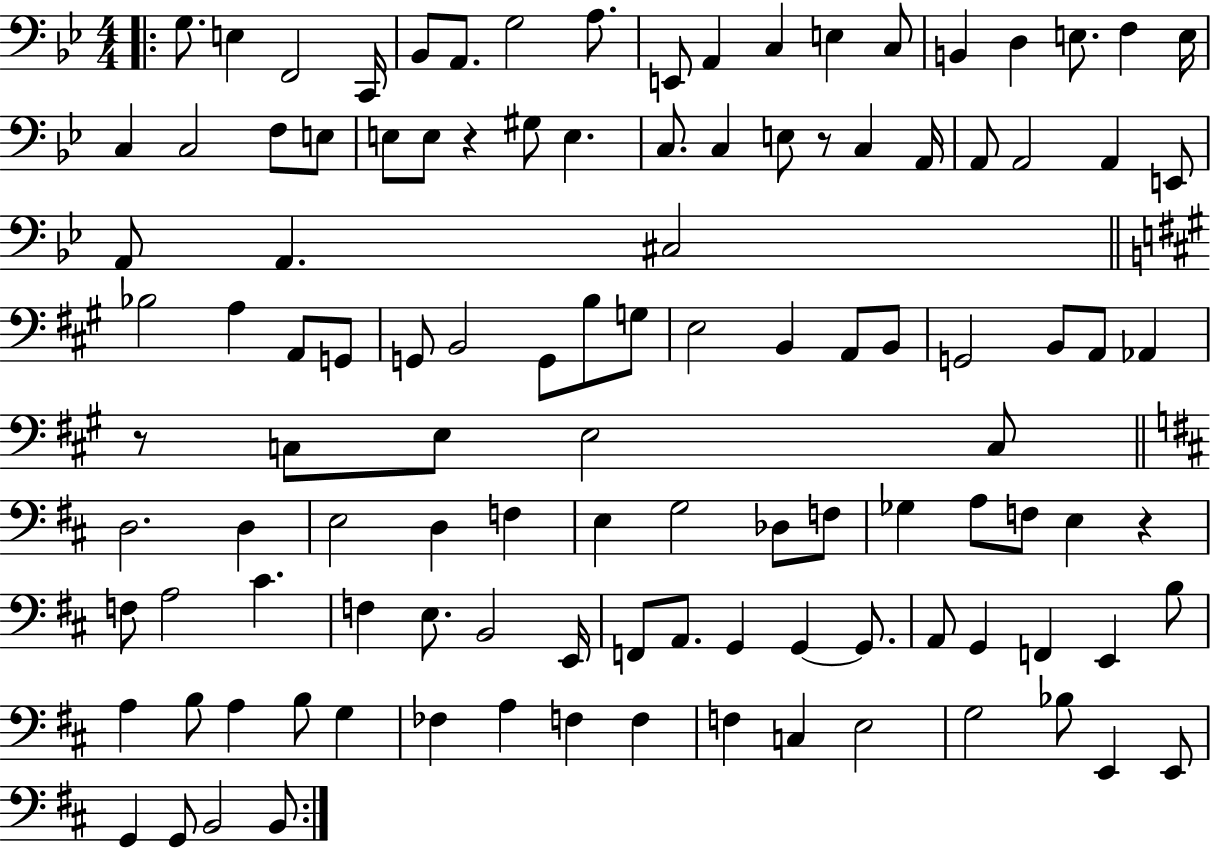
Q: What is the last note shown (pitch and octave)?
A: B2